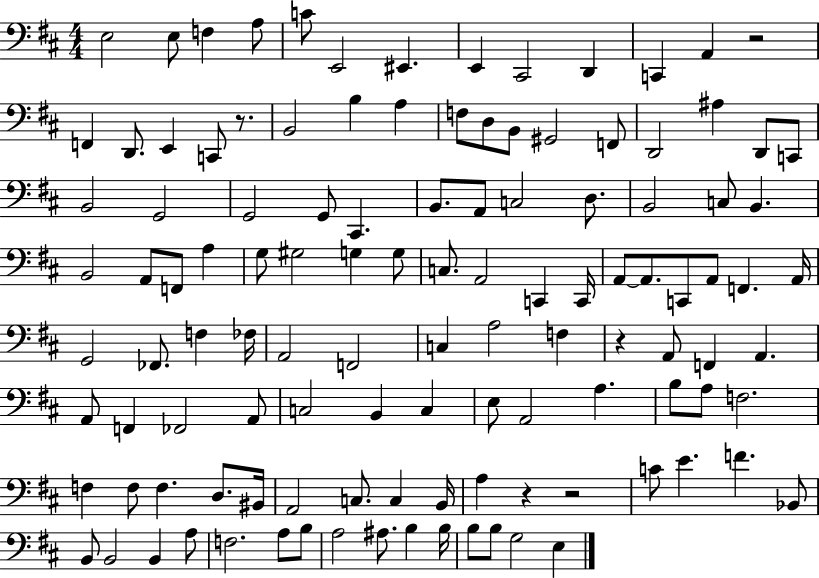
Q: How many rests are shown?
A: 5